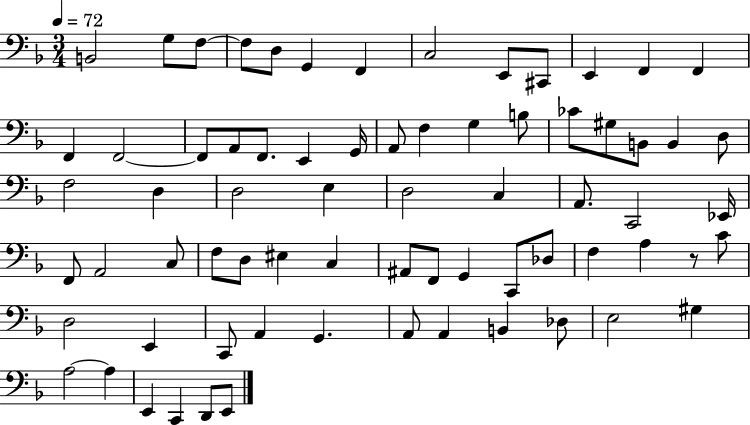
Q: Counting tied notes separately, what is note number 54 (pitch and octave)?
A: D3